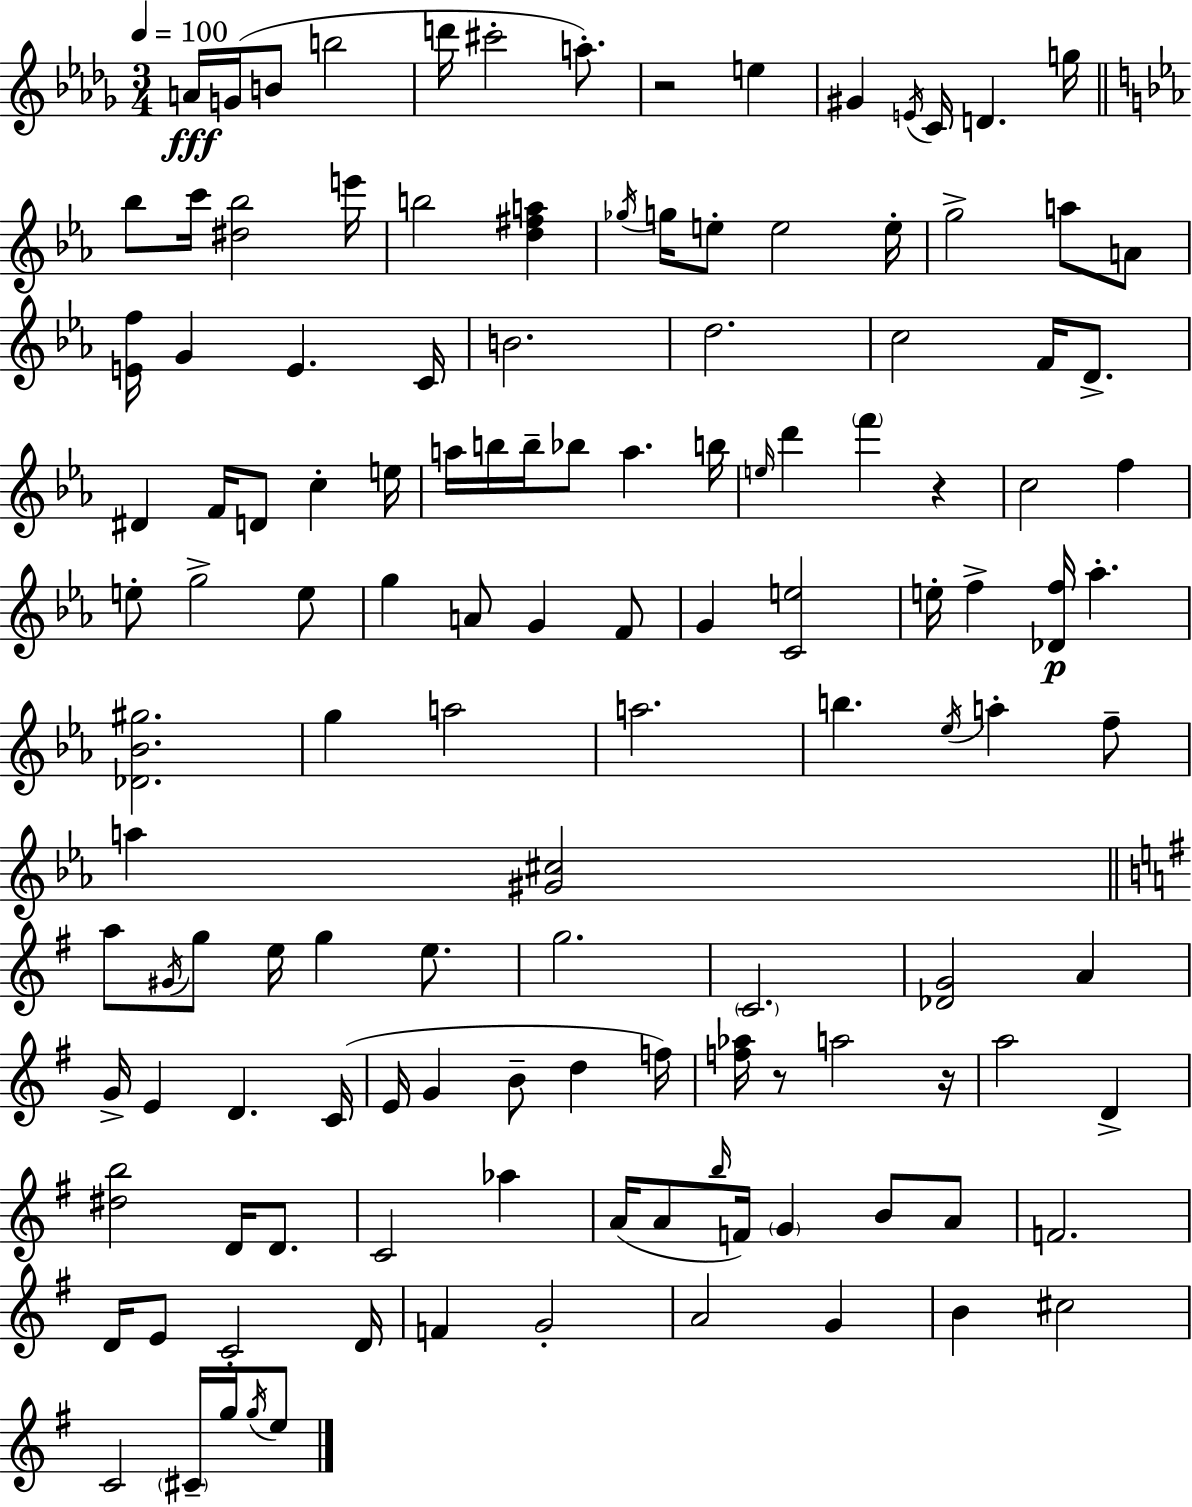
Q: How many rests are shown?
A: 4